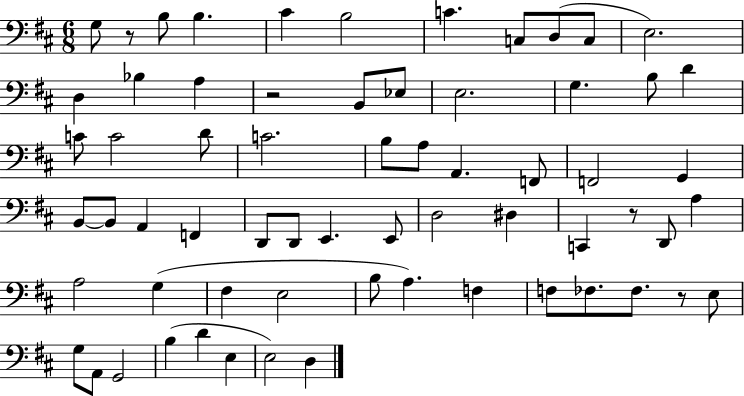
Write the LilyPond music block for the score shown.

{
  \clef bass
  \numericTimeSignature
  \time 6/8
  \key d \major
  g8 r8 b8 b4. | cis'4 b2 | c'4. c8 d8( c8 | e2.) | \break d4 bes4 a4 | r2 b,8 ees8 | e2. | g4. b8 d'4 | \break c'8 c'2 d'8 | c'2. | b8 a8 a,4. f,8 | f,2 g,4 | \break b,8~ b,8 a,4 f,4 | d,8 d,8 e,4. e,8 | d2 dis4 | c,4 r8 d,8 a4 | \break a2 g4( | fis4 e2 | b8 a4.) f4 | f8 fes8. fes8. r8 e8 | \break g8 a,8 g,2 | b4( d'4 e4 | e2) d4 | \bar "|."
}